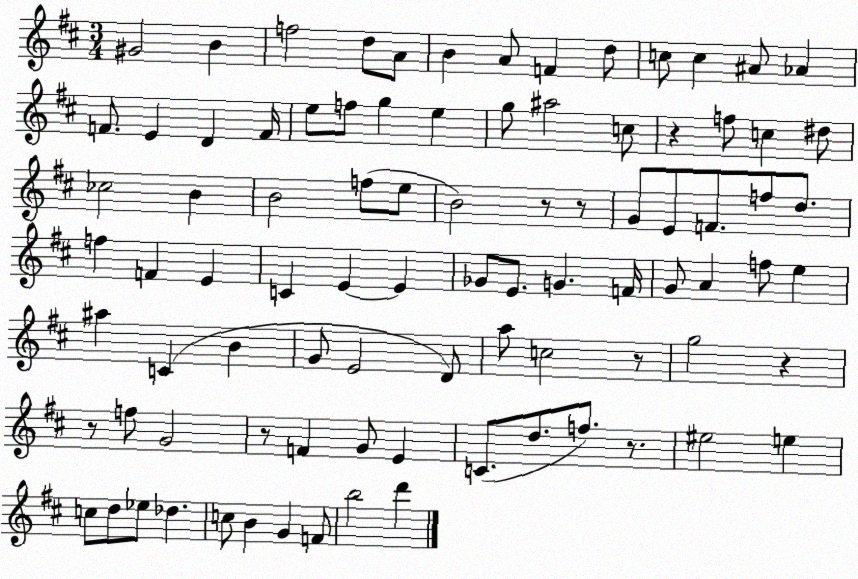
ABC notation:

X:1
T:
M:3/4
L:1/8
K:D
^G4 B2 | =f4 d A | B2 A =F2 d | =c =c2 ^A _A2 |
=F3/2 E2 D2 =F/2 | e =f g2 e2 | g ^a4 =c | z2 =f =c2 ^d |
_c4 B2 | B4 (=f e | B4) z z | G E =F3/2 =f d3/2 |
=f2 =F2 E2 | =C2 E2- E2 | _G E3/2 =G3 =F/2 | G A2 =f e2 |
^a2 (=C2 B2 | G E4 D) | a =c4 z | g4 z2 |
z =f G4 | z =F2 G E2 | (=C3/2 d3/2 =f3/2) z3/2 | ^e4 =e2 |
=c d _e _d3 | =c B2 G2 =F | b4 d'2 |]